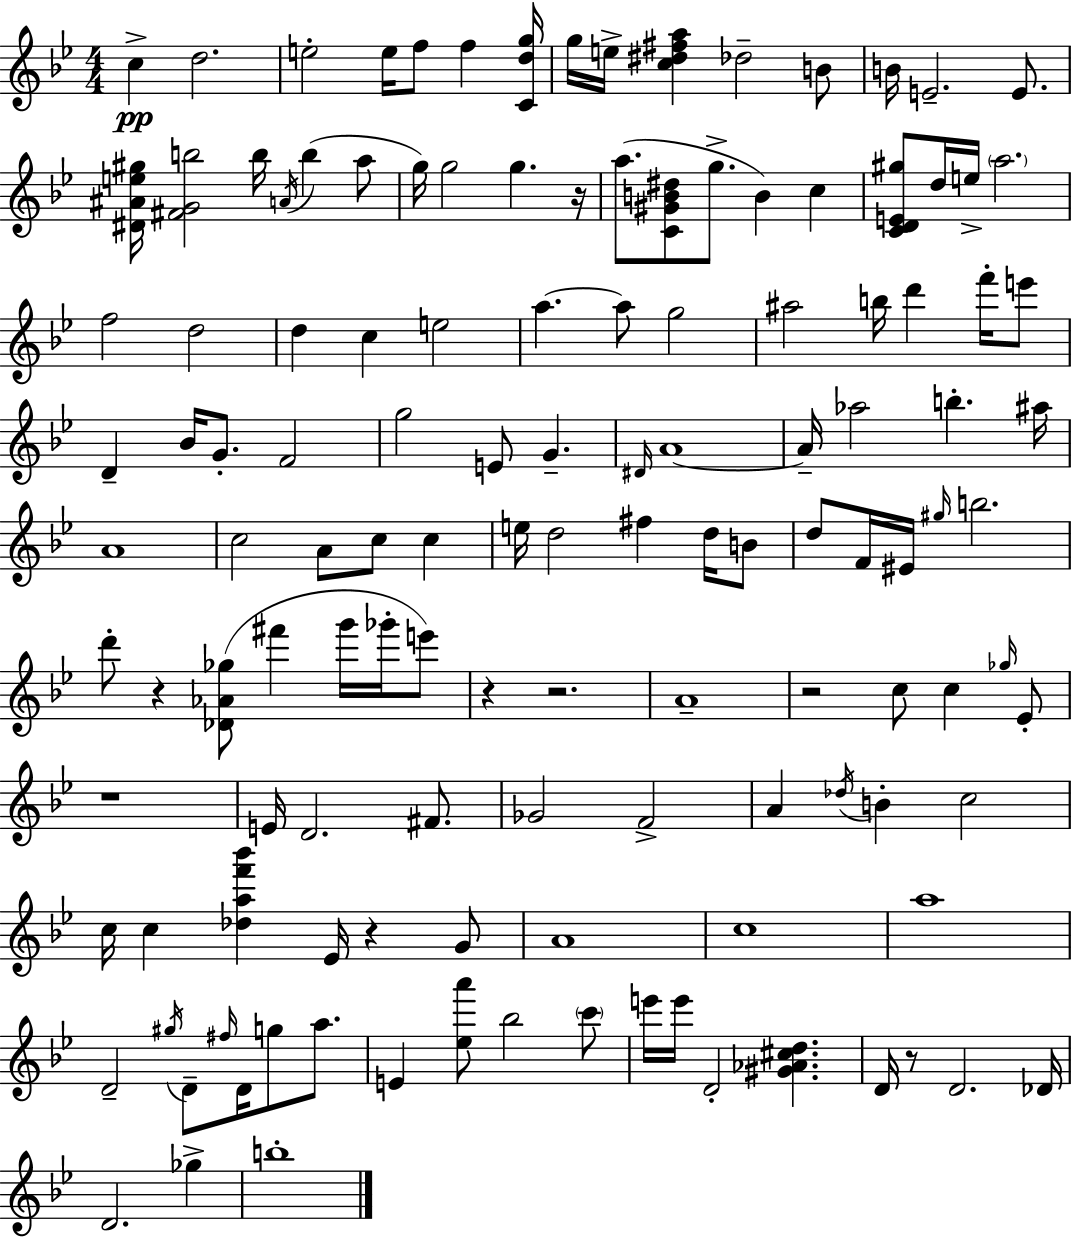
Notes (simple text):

C5/q D5/h. E5/h E5/s F5/e F5/q [C4,D5,G5]/s G5/s E5/s [C5,D#5,F#5,A5]/q Db5/h B4/e B4/s E4/h. E4/e. [D#4,A#4,E5,G#5]/s [F#4,G4,B5]/h B5/s {A4/s} B5/q A5/e G5/s G5/h G5/q. R/s A5/e. [C4,G#4,B4,D#5]/e G5/e. B4/q C5/q [C4,D4,E4,G#5]/e D5/s E5/s A5/h. F5/h D5/h D5/q C5/q E5/h A5/q. A5/e G5/h A#5/h B5/s D6/q F6/s E6/e D4/q Bb4/s G4/e. F4/h G5/h E4/e G4/q. {D#4/s} A4/w A4/s Ab5/h B5/q. A#5/s A4/w C5/h A4/e C5/e C5/q E5/s D5/h F#5/q D5/s B4/e D5/e F4/s E#4/s {G#5/s} B5/h. D6/e R/q [Db4,Ab4,Gb5]/e F#6/q G6/s Gb6/s E6/e R/q R/h. A4/w R/h C5/e C5/q {Gb5/s} Eb4/e R/w E4/s D4/h. F#4/e. Gb4/h F4/h A4/q {Db5/s} B4/q C5/h C5/s C5/q [Db5,A5,F6,Bb6]/q Eb4/s R/q G4/e A4/w C5/w A5/w D4/h {G#5/s} D4/e {F#5/s} D4/s G5/e A5/e. E4/q [Eb5,A6]/e Bb5/h C6/e E6/s E6/s D4/h [G#4,Ab4,C#5,D5]/q. D4/s R/e D4/h. Db4/s D4/h. Gb5/q B5/w